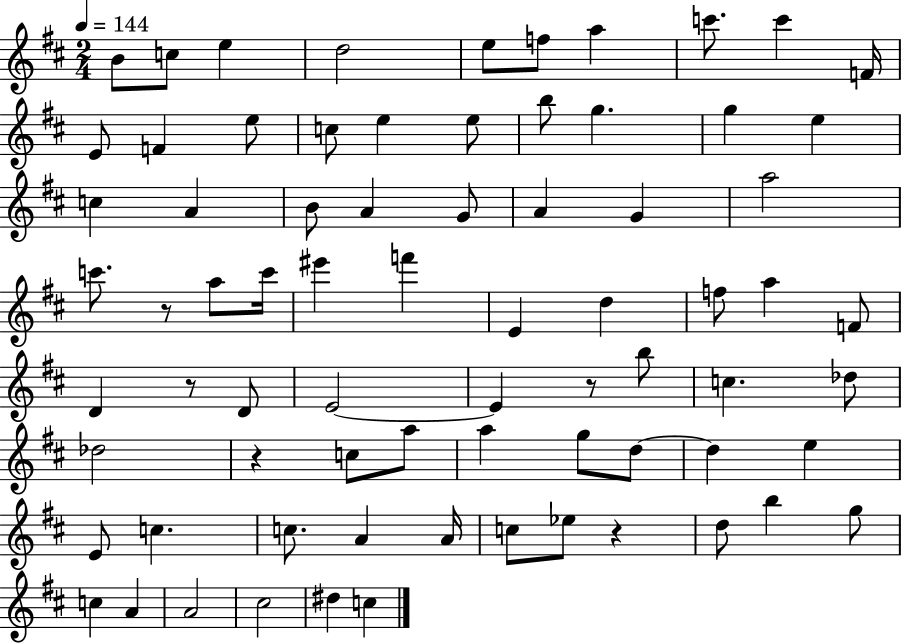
X:1
T:
M:2/4
L:1/8
Q:1/4=144
K:D
B =c e2 | d4 | e =f a2 | =c'3/2 =c'2 =F/2 |
E =F2 e | =c e2 e | b g3 | g2 e2 |
=c2 A2 | B A2 G | A2 G2 | a4 |
=c'3/2 z a =c'/2 | ^e'2 =f'2 | E2 d2 | =f a2 =F |
D2 z D | E4- | E2 z b | =c3 _d |
_d4 | z2 =c a | a2 g d- | d2 e2 |
E =c3 | =c3/2 A2 A/2 | =c _e z2 | d b2 g |
=c2 A2 | A4 | c4 | ^d2 =c2 |]